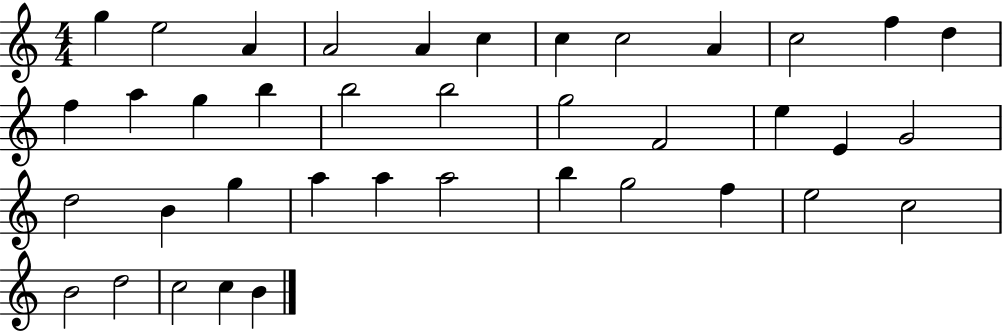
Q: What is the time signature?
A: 4/4